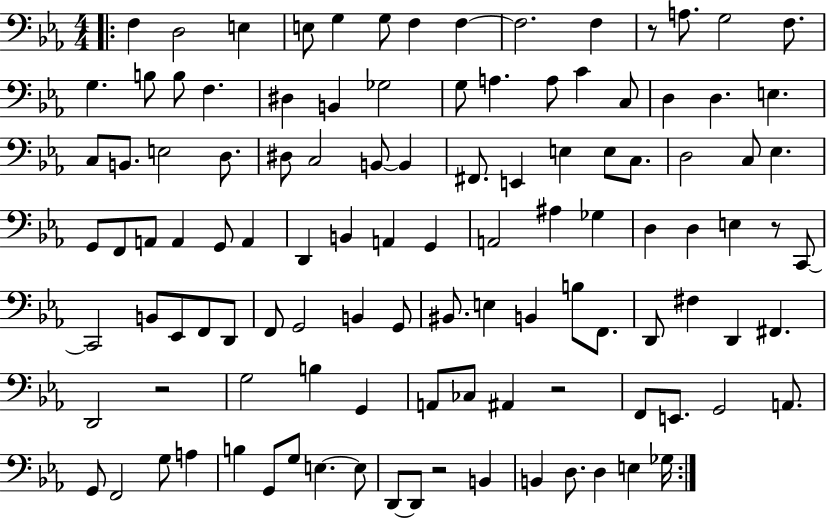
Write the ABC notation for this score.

X:1
T:
M:4/4
L:1/8
K:Eb clef=bass
|: F,2 D,4 =E,2 | =E, G,2 G, F,2 F,2- | F,6 F,2 | z =A,3/2 G,4 F,3/2 |
G,3 =B, =B, F,3 | ^D,2 =B,,2 _G,4 | G, =A,3 =A, C2 C, | D,2 D,3 =E,3 |
C, =B,,3/2 =E,4 D,3/2 | ^D, C,4 =B,,- =B,,2 | ^F,,3/2 =E,,2 =E,2 =E, C,3/2 | D,4 C, E,3 |
G,, F,, =A,, =A,,2 G,, =A,,2 | D,,2 =B,,2 =A,,2 G,,2 | =A,,4 ^A,2 _G,2 | D,2 D,2 =E,2 z C,,- |
C,,4 =B,, E,, F,, D,, | F,, G,,4 =B,,2 G,, | ^B,,3/2 =E,2 =B,,2 =B, F,,3/2 | D,, ^F,2 D,,2 ^F,,3 |
D,,4 z4 | G,4 =B,2 G,,2 | =A,, _C, ^A,,2 z4 | F,, =E,,3/2 G,,4 =A,,3/2 |
G,, F,,4 G, =A,2 | =B,2 G,, G, =E,3- =E, | D,,- D,, z4 =B,,2 | =B,,2 D,3/2 D,2 =E,2 _G,/2 :|